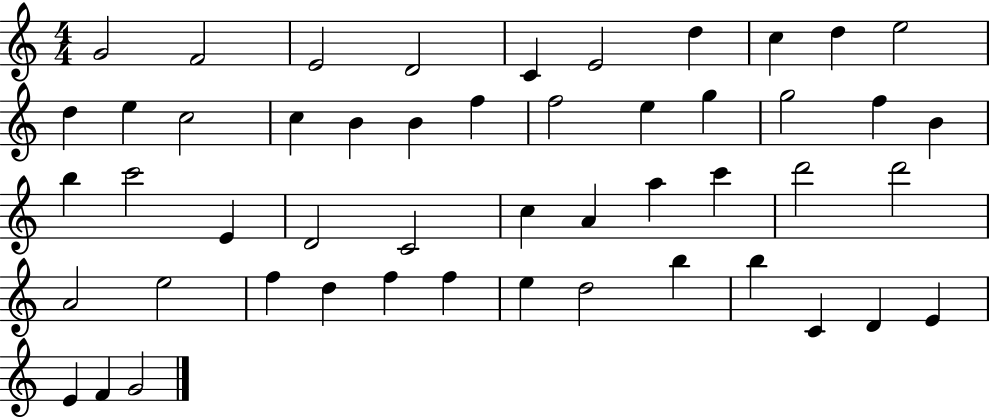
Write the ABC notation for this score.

X:1
T:
M:4/4
L:1/8
K:C
G4 F4 | E4 D4 | C2 E4 d2 | c2 d2 e4 |
d2 e2 c4 | c2 B2 B2 f2 | f4 e2 g2 | g4 f2 B2 |
b2 c'4 E2 | D4 C4 | c2 A2 a2 c'2 | d'4 d'4 |
A4 e4 | f2 d2 f2 f2 | e2 d4 b2 | b2 C2 D2 E2 |
E2 F2 G4 |]